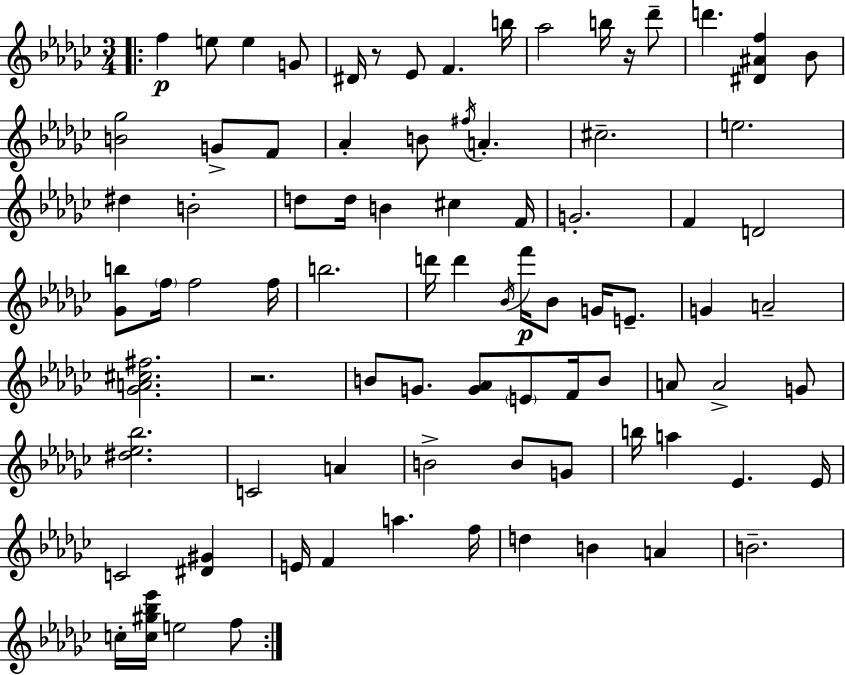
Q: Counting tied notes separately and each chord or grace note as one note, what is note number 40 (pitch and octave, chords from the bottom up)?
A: D6